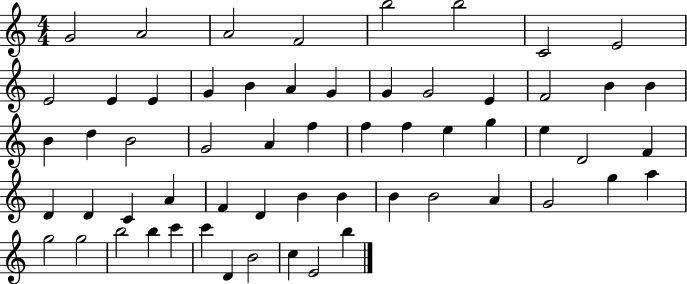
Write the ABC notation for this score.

X:1
T:
M:4/4
L:1/8
K:C
G4 A4 | A4 F4 | b4 b4 | C4 E4 |
E4 E2 E2 | G2 B2 A2 G2 | G2 G4 E2 | F4 B2 B2 |
B2 d2 B4 | G4 A2 f2 | f2 f2 e2 g2 | e2 D4 F2 |
D2 D2 C2 A2 | F2 D2 B2 B2 | B2 B4 A2 | G4 g2 a2 |
g4 g4 | b4 b2 c'2 | c'2 D2 B4 | c2 E4 b2 |]